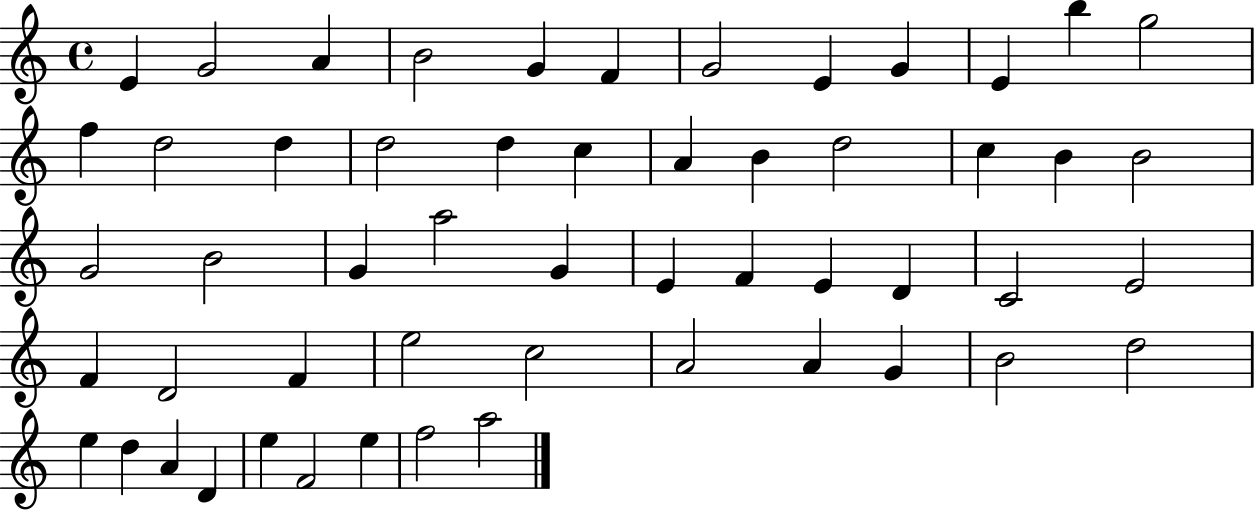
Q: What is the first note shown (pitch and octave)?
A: E4